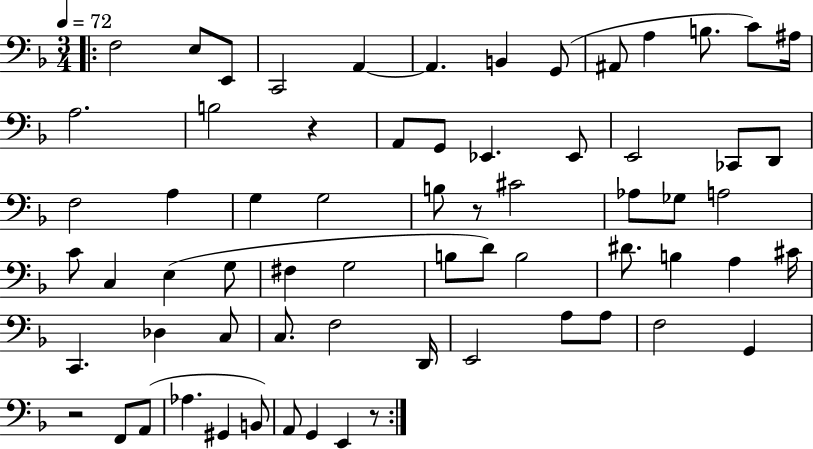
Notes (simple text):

F3/h E3/e E2/e C2/h A2/q A2/q. B2/q G2/e A#2/e A3/q B3/e. C4/e A#3/s A3/h. B3/h R/q A2/e G2/e Eb2/q. Eb2/e E2/h Cb2/e D2/e F3/h A3/q G3/q G3/h B3/e R/e C#4/h Ab3/e Gb3/e A3/h C4/e C3/q E3/q G3/e F#3/q G3/h B3/e D4/e B3/h D#4/e. B3/q A3/q C#4/s C2/q. Db3/q C3/e C3/e. F3/h D2/s E2/h A3/e A3/e F3/h G2/q R/h F2/e A2/e Ab3/q. G#2/q B2/e A2/e G2/q E2/q R/e